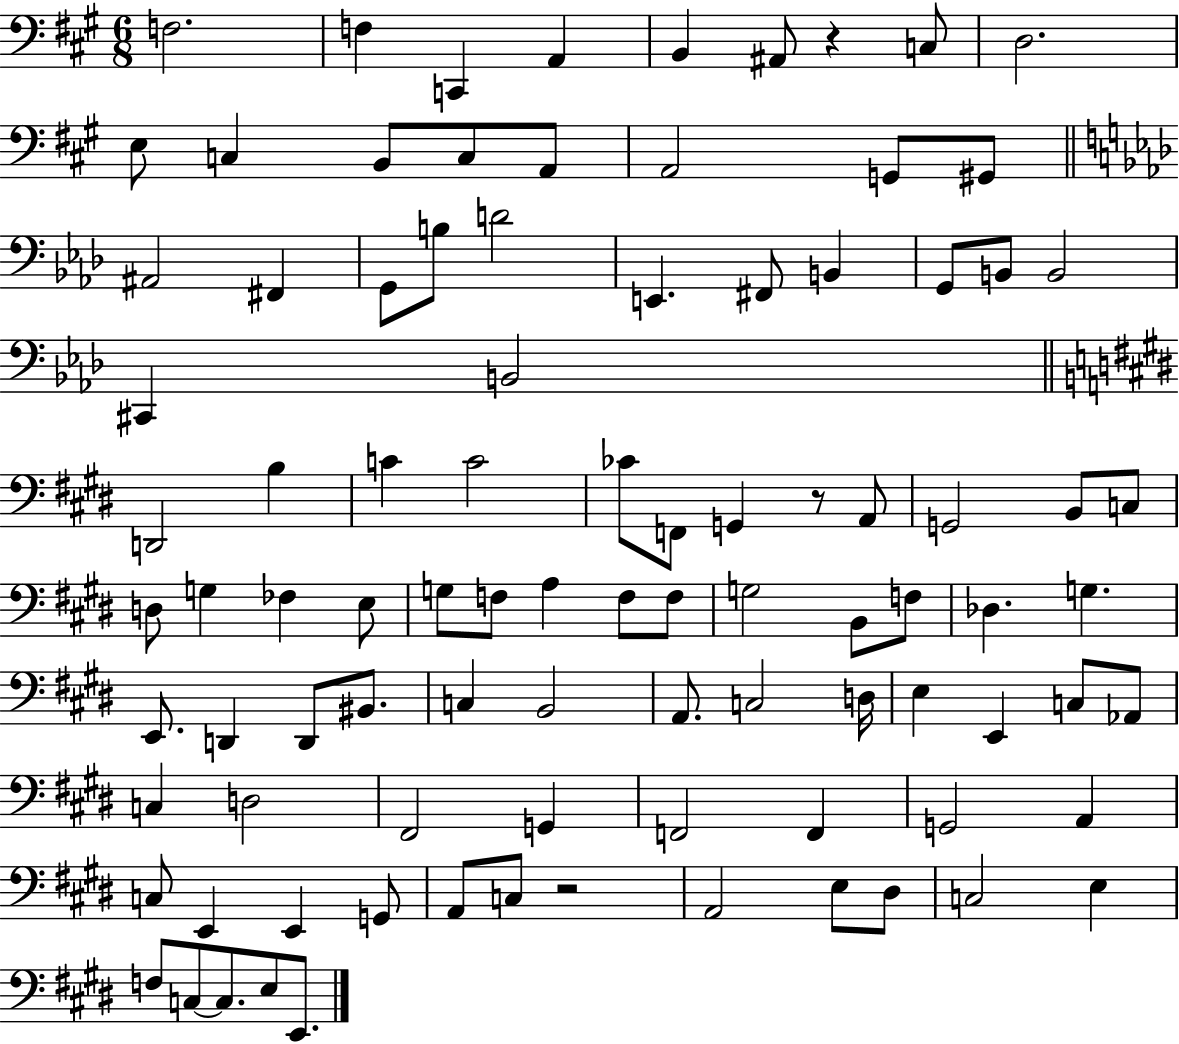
F3/h. F3/q C2/q A2/q B2/q A#2/e R/q C3/e D3/h. E3/e C3/q B2/e C3/e A2/e A2/h G2/e G#2/e A#2/h F#2/q G2/e B3/e D4/h E2/q. F#2/e B2/q G2/e B2/e B2/h C#2/q B2/h D2/h B3/q C4/q C4/h Cb4/e F2/e G2/q R/e A2/e G2/h B2/e C3/e D3/e G3/q Fb3/q E3/e G3/e F3/e A3/q F3/e F3/e G3/h B2/e F3/e Db3/q. G3/q. E2/e. D2/q D2/e B#2/e. C3/q B2/h A2/e. C3/h D3/s E3/q E2/q C3/e Ab2/e C3/q D3/h F#2/h G2/q F2/h F2/q G2/h A2/q C3/e E2/q E2/q G2/e A2/e C3/e R/h A2/h E3/e D#3/e C3/h E3/q F3/e C3/e C3/e. E3/e E2/e.